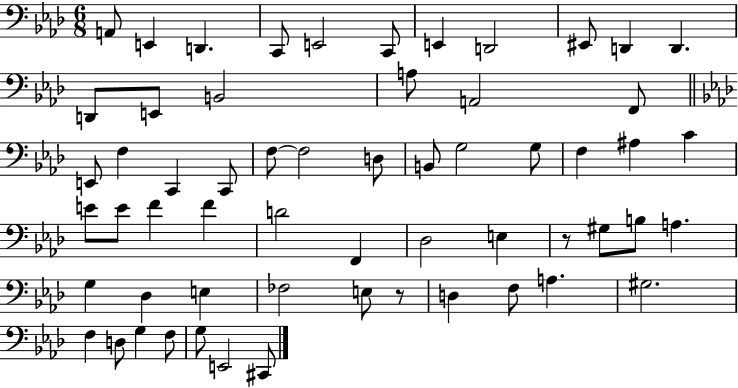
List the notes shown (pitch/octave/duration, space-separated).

A2/e E2/q D2/q. C2/e E2/h C2/e E2/q D2/h E#2/e D2/q D2/q. D2/e E2/e B2/h A3/e A2/h F2/e E2/e F3/q C2/q C2/e F3/e F3/h D3/e B2/e G3/h G3/e F3/q A#3/q C4/q E4/e E4/e F4/q F4/q D4/h F2/q Db3/h E3/q R/e G#3/e B3/e A3/q. G3/q Db3/q E3/q Fb3/h E3/e R/e D3/q F3/e A3/q. G#3/h. F3/q D3/e G3/q F3/e G3/e E2/h C#2/e